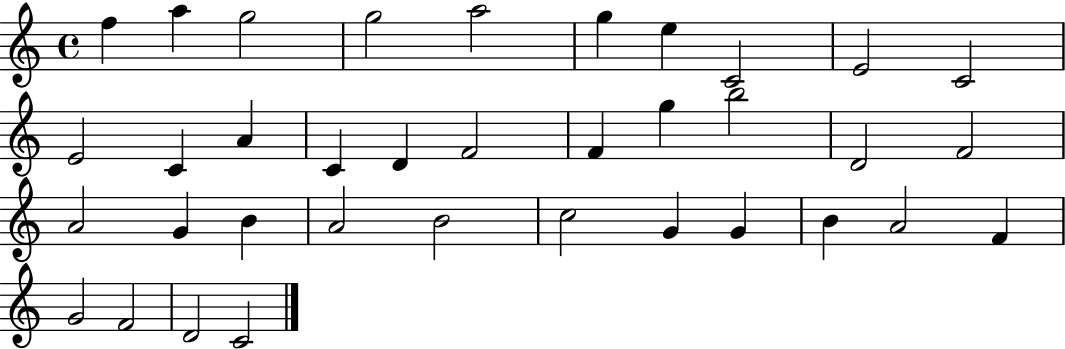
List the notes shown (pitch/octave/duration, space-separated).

F5/q A5/q G5/h G5/h A5/h G5/q E5/q C4/h E4/h C4/h E4/h C4/q A4/q C4/q D4/q F4/h F4/q G5/q B5/h D4/h F4/h A4/h G4/q B4/q A4/h B4/h C5/h G4/q G4/q B4/q A4/h F4/q G4/h F4/h D4/h C4/h